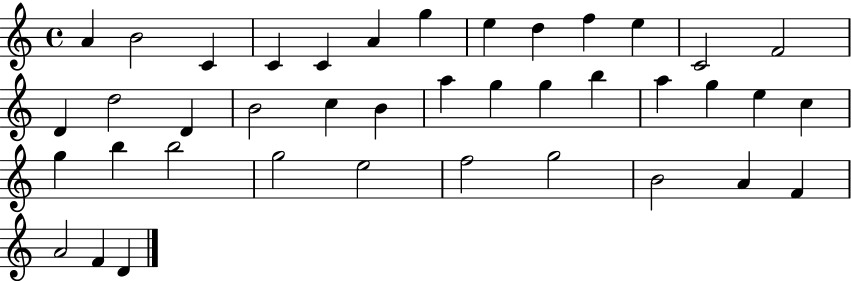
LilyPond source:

{
  \clef treble
  \time 4/4
  \defaultTimeSignature
  \key c \major
  a'4 b'2 c'4 | c'4 c'4 a'4 g''4 | e''4 d''4 f''4 e''4 | c'2 f'2 | \break d'4 d''2 d'4 | b'2 c''4 b'4 | a''4 g''4 g''4 b''4 | a''4 g''4 e''4 c''4 | \break g''4 b''4 b''2 | g''2 e''2 | f''2 g''2 | b'2 a'4 f'4 | \break a'2 f'4 d'4 | \bar "|."
}